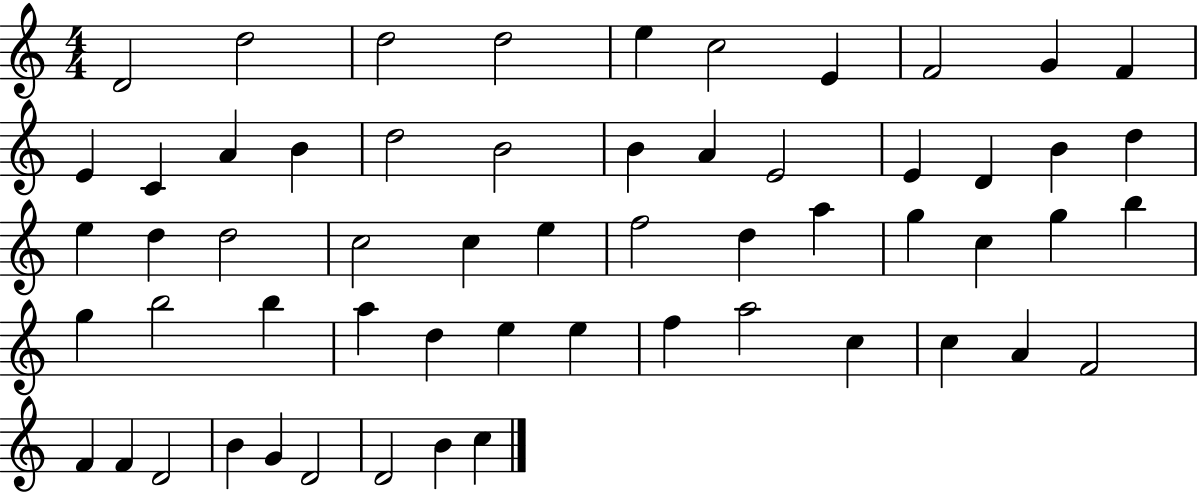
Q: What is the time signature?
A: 4/4